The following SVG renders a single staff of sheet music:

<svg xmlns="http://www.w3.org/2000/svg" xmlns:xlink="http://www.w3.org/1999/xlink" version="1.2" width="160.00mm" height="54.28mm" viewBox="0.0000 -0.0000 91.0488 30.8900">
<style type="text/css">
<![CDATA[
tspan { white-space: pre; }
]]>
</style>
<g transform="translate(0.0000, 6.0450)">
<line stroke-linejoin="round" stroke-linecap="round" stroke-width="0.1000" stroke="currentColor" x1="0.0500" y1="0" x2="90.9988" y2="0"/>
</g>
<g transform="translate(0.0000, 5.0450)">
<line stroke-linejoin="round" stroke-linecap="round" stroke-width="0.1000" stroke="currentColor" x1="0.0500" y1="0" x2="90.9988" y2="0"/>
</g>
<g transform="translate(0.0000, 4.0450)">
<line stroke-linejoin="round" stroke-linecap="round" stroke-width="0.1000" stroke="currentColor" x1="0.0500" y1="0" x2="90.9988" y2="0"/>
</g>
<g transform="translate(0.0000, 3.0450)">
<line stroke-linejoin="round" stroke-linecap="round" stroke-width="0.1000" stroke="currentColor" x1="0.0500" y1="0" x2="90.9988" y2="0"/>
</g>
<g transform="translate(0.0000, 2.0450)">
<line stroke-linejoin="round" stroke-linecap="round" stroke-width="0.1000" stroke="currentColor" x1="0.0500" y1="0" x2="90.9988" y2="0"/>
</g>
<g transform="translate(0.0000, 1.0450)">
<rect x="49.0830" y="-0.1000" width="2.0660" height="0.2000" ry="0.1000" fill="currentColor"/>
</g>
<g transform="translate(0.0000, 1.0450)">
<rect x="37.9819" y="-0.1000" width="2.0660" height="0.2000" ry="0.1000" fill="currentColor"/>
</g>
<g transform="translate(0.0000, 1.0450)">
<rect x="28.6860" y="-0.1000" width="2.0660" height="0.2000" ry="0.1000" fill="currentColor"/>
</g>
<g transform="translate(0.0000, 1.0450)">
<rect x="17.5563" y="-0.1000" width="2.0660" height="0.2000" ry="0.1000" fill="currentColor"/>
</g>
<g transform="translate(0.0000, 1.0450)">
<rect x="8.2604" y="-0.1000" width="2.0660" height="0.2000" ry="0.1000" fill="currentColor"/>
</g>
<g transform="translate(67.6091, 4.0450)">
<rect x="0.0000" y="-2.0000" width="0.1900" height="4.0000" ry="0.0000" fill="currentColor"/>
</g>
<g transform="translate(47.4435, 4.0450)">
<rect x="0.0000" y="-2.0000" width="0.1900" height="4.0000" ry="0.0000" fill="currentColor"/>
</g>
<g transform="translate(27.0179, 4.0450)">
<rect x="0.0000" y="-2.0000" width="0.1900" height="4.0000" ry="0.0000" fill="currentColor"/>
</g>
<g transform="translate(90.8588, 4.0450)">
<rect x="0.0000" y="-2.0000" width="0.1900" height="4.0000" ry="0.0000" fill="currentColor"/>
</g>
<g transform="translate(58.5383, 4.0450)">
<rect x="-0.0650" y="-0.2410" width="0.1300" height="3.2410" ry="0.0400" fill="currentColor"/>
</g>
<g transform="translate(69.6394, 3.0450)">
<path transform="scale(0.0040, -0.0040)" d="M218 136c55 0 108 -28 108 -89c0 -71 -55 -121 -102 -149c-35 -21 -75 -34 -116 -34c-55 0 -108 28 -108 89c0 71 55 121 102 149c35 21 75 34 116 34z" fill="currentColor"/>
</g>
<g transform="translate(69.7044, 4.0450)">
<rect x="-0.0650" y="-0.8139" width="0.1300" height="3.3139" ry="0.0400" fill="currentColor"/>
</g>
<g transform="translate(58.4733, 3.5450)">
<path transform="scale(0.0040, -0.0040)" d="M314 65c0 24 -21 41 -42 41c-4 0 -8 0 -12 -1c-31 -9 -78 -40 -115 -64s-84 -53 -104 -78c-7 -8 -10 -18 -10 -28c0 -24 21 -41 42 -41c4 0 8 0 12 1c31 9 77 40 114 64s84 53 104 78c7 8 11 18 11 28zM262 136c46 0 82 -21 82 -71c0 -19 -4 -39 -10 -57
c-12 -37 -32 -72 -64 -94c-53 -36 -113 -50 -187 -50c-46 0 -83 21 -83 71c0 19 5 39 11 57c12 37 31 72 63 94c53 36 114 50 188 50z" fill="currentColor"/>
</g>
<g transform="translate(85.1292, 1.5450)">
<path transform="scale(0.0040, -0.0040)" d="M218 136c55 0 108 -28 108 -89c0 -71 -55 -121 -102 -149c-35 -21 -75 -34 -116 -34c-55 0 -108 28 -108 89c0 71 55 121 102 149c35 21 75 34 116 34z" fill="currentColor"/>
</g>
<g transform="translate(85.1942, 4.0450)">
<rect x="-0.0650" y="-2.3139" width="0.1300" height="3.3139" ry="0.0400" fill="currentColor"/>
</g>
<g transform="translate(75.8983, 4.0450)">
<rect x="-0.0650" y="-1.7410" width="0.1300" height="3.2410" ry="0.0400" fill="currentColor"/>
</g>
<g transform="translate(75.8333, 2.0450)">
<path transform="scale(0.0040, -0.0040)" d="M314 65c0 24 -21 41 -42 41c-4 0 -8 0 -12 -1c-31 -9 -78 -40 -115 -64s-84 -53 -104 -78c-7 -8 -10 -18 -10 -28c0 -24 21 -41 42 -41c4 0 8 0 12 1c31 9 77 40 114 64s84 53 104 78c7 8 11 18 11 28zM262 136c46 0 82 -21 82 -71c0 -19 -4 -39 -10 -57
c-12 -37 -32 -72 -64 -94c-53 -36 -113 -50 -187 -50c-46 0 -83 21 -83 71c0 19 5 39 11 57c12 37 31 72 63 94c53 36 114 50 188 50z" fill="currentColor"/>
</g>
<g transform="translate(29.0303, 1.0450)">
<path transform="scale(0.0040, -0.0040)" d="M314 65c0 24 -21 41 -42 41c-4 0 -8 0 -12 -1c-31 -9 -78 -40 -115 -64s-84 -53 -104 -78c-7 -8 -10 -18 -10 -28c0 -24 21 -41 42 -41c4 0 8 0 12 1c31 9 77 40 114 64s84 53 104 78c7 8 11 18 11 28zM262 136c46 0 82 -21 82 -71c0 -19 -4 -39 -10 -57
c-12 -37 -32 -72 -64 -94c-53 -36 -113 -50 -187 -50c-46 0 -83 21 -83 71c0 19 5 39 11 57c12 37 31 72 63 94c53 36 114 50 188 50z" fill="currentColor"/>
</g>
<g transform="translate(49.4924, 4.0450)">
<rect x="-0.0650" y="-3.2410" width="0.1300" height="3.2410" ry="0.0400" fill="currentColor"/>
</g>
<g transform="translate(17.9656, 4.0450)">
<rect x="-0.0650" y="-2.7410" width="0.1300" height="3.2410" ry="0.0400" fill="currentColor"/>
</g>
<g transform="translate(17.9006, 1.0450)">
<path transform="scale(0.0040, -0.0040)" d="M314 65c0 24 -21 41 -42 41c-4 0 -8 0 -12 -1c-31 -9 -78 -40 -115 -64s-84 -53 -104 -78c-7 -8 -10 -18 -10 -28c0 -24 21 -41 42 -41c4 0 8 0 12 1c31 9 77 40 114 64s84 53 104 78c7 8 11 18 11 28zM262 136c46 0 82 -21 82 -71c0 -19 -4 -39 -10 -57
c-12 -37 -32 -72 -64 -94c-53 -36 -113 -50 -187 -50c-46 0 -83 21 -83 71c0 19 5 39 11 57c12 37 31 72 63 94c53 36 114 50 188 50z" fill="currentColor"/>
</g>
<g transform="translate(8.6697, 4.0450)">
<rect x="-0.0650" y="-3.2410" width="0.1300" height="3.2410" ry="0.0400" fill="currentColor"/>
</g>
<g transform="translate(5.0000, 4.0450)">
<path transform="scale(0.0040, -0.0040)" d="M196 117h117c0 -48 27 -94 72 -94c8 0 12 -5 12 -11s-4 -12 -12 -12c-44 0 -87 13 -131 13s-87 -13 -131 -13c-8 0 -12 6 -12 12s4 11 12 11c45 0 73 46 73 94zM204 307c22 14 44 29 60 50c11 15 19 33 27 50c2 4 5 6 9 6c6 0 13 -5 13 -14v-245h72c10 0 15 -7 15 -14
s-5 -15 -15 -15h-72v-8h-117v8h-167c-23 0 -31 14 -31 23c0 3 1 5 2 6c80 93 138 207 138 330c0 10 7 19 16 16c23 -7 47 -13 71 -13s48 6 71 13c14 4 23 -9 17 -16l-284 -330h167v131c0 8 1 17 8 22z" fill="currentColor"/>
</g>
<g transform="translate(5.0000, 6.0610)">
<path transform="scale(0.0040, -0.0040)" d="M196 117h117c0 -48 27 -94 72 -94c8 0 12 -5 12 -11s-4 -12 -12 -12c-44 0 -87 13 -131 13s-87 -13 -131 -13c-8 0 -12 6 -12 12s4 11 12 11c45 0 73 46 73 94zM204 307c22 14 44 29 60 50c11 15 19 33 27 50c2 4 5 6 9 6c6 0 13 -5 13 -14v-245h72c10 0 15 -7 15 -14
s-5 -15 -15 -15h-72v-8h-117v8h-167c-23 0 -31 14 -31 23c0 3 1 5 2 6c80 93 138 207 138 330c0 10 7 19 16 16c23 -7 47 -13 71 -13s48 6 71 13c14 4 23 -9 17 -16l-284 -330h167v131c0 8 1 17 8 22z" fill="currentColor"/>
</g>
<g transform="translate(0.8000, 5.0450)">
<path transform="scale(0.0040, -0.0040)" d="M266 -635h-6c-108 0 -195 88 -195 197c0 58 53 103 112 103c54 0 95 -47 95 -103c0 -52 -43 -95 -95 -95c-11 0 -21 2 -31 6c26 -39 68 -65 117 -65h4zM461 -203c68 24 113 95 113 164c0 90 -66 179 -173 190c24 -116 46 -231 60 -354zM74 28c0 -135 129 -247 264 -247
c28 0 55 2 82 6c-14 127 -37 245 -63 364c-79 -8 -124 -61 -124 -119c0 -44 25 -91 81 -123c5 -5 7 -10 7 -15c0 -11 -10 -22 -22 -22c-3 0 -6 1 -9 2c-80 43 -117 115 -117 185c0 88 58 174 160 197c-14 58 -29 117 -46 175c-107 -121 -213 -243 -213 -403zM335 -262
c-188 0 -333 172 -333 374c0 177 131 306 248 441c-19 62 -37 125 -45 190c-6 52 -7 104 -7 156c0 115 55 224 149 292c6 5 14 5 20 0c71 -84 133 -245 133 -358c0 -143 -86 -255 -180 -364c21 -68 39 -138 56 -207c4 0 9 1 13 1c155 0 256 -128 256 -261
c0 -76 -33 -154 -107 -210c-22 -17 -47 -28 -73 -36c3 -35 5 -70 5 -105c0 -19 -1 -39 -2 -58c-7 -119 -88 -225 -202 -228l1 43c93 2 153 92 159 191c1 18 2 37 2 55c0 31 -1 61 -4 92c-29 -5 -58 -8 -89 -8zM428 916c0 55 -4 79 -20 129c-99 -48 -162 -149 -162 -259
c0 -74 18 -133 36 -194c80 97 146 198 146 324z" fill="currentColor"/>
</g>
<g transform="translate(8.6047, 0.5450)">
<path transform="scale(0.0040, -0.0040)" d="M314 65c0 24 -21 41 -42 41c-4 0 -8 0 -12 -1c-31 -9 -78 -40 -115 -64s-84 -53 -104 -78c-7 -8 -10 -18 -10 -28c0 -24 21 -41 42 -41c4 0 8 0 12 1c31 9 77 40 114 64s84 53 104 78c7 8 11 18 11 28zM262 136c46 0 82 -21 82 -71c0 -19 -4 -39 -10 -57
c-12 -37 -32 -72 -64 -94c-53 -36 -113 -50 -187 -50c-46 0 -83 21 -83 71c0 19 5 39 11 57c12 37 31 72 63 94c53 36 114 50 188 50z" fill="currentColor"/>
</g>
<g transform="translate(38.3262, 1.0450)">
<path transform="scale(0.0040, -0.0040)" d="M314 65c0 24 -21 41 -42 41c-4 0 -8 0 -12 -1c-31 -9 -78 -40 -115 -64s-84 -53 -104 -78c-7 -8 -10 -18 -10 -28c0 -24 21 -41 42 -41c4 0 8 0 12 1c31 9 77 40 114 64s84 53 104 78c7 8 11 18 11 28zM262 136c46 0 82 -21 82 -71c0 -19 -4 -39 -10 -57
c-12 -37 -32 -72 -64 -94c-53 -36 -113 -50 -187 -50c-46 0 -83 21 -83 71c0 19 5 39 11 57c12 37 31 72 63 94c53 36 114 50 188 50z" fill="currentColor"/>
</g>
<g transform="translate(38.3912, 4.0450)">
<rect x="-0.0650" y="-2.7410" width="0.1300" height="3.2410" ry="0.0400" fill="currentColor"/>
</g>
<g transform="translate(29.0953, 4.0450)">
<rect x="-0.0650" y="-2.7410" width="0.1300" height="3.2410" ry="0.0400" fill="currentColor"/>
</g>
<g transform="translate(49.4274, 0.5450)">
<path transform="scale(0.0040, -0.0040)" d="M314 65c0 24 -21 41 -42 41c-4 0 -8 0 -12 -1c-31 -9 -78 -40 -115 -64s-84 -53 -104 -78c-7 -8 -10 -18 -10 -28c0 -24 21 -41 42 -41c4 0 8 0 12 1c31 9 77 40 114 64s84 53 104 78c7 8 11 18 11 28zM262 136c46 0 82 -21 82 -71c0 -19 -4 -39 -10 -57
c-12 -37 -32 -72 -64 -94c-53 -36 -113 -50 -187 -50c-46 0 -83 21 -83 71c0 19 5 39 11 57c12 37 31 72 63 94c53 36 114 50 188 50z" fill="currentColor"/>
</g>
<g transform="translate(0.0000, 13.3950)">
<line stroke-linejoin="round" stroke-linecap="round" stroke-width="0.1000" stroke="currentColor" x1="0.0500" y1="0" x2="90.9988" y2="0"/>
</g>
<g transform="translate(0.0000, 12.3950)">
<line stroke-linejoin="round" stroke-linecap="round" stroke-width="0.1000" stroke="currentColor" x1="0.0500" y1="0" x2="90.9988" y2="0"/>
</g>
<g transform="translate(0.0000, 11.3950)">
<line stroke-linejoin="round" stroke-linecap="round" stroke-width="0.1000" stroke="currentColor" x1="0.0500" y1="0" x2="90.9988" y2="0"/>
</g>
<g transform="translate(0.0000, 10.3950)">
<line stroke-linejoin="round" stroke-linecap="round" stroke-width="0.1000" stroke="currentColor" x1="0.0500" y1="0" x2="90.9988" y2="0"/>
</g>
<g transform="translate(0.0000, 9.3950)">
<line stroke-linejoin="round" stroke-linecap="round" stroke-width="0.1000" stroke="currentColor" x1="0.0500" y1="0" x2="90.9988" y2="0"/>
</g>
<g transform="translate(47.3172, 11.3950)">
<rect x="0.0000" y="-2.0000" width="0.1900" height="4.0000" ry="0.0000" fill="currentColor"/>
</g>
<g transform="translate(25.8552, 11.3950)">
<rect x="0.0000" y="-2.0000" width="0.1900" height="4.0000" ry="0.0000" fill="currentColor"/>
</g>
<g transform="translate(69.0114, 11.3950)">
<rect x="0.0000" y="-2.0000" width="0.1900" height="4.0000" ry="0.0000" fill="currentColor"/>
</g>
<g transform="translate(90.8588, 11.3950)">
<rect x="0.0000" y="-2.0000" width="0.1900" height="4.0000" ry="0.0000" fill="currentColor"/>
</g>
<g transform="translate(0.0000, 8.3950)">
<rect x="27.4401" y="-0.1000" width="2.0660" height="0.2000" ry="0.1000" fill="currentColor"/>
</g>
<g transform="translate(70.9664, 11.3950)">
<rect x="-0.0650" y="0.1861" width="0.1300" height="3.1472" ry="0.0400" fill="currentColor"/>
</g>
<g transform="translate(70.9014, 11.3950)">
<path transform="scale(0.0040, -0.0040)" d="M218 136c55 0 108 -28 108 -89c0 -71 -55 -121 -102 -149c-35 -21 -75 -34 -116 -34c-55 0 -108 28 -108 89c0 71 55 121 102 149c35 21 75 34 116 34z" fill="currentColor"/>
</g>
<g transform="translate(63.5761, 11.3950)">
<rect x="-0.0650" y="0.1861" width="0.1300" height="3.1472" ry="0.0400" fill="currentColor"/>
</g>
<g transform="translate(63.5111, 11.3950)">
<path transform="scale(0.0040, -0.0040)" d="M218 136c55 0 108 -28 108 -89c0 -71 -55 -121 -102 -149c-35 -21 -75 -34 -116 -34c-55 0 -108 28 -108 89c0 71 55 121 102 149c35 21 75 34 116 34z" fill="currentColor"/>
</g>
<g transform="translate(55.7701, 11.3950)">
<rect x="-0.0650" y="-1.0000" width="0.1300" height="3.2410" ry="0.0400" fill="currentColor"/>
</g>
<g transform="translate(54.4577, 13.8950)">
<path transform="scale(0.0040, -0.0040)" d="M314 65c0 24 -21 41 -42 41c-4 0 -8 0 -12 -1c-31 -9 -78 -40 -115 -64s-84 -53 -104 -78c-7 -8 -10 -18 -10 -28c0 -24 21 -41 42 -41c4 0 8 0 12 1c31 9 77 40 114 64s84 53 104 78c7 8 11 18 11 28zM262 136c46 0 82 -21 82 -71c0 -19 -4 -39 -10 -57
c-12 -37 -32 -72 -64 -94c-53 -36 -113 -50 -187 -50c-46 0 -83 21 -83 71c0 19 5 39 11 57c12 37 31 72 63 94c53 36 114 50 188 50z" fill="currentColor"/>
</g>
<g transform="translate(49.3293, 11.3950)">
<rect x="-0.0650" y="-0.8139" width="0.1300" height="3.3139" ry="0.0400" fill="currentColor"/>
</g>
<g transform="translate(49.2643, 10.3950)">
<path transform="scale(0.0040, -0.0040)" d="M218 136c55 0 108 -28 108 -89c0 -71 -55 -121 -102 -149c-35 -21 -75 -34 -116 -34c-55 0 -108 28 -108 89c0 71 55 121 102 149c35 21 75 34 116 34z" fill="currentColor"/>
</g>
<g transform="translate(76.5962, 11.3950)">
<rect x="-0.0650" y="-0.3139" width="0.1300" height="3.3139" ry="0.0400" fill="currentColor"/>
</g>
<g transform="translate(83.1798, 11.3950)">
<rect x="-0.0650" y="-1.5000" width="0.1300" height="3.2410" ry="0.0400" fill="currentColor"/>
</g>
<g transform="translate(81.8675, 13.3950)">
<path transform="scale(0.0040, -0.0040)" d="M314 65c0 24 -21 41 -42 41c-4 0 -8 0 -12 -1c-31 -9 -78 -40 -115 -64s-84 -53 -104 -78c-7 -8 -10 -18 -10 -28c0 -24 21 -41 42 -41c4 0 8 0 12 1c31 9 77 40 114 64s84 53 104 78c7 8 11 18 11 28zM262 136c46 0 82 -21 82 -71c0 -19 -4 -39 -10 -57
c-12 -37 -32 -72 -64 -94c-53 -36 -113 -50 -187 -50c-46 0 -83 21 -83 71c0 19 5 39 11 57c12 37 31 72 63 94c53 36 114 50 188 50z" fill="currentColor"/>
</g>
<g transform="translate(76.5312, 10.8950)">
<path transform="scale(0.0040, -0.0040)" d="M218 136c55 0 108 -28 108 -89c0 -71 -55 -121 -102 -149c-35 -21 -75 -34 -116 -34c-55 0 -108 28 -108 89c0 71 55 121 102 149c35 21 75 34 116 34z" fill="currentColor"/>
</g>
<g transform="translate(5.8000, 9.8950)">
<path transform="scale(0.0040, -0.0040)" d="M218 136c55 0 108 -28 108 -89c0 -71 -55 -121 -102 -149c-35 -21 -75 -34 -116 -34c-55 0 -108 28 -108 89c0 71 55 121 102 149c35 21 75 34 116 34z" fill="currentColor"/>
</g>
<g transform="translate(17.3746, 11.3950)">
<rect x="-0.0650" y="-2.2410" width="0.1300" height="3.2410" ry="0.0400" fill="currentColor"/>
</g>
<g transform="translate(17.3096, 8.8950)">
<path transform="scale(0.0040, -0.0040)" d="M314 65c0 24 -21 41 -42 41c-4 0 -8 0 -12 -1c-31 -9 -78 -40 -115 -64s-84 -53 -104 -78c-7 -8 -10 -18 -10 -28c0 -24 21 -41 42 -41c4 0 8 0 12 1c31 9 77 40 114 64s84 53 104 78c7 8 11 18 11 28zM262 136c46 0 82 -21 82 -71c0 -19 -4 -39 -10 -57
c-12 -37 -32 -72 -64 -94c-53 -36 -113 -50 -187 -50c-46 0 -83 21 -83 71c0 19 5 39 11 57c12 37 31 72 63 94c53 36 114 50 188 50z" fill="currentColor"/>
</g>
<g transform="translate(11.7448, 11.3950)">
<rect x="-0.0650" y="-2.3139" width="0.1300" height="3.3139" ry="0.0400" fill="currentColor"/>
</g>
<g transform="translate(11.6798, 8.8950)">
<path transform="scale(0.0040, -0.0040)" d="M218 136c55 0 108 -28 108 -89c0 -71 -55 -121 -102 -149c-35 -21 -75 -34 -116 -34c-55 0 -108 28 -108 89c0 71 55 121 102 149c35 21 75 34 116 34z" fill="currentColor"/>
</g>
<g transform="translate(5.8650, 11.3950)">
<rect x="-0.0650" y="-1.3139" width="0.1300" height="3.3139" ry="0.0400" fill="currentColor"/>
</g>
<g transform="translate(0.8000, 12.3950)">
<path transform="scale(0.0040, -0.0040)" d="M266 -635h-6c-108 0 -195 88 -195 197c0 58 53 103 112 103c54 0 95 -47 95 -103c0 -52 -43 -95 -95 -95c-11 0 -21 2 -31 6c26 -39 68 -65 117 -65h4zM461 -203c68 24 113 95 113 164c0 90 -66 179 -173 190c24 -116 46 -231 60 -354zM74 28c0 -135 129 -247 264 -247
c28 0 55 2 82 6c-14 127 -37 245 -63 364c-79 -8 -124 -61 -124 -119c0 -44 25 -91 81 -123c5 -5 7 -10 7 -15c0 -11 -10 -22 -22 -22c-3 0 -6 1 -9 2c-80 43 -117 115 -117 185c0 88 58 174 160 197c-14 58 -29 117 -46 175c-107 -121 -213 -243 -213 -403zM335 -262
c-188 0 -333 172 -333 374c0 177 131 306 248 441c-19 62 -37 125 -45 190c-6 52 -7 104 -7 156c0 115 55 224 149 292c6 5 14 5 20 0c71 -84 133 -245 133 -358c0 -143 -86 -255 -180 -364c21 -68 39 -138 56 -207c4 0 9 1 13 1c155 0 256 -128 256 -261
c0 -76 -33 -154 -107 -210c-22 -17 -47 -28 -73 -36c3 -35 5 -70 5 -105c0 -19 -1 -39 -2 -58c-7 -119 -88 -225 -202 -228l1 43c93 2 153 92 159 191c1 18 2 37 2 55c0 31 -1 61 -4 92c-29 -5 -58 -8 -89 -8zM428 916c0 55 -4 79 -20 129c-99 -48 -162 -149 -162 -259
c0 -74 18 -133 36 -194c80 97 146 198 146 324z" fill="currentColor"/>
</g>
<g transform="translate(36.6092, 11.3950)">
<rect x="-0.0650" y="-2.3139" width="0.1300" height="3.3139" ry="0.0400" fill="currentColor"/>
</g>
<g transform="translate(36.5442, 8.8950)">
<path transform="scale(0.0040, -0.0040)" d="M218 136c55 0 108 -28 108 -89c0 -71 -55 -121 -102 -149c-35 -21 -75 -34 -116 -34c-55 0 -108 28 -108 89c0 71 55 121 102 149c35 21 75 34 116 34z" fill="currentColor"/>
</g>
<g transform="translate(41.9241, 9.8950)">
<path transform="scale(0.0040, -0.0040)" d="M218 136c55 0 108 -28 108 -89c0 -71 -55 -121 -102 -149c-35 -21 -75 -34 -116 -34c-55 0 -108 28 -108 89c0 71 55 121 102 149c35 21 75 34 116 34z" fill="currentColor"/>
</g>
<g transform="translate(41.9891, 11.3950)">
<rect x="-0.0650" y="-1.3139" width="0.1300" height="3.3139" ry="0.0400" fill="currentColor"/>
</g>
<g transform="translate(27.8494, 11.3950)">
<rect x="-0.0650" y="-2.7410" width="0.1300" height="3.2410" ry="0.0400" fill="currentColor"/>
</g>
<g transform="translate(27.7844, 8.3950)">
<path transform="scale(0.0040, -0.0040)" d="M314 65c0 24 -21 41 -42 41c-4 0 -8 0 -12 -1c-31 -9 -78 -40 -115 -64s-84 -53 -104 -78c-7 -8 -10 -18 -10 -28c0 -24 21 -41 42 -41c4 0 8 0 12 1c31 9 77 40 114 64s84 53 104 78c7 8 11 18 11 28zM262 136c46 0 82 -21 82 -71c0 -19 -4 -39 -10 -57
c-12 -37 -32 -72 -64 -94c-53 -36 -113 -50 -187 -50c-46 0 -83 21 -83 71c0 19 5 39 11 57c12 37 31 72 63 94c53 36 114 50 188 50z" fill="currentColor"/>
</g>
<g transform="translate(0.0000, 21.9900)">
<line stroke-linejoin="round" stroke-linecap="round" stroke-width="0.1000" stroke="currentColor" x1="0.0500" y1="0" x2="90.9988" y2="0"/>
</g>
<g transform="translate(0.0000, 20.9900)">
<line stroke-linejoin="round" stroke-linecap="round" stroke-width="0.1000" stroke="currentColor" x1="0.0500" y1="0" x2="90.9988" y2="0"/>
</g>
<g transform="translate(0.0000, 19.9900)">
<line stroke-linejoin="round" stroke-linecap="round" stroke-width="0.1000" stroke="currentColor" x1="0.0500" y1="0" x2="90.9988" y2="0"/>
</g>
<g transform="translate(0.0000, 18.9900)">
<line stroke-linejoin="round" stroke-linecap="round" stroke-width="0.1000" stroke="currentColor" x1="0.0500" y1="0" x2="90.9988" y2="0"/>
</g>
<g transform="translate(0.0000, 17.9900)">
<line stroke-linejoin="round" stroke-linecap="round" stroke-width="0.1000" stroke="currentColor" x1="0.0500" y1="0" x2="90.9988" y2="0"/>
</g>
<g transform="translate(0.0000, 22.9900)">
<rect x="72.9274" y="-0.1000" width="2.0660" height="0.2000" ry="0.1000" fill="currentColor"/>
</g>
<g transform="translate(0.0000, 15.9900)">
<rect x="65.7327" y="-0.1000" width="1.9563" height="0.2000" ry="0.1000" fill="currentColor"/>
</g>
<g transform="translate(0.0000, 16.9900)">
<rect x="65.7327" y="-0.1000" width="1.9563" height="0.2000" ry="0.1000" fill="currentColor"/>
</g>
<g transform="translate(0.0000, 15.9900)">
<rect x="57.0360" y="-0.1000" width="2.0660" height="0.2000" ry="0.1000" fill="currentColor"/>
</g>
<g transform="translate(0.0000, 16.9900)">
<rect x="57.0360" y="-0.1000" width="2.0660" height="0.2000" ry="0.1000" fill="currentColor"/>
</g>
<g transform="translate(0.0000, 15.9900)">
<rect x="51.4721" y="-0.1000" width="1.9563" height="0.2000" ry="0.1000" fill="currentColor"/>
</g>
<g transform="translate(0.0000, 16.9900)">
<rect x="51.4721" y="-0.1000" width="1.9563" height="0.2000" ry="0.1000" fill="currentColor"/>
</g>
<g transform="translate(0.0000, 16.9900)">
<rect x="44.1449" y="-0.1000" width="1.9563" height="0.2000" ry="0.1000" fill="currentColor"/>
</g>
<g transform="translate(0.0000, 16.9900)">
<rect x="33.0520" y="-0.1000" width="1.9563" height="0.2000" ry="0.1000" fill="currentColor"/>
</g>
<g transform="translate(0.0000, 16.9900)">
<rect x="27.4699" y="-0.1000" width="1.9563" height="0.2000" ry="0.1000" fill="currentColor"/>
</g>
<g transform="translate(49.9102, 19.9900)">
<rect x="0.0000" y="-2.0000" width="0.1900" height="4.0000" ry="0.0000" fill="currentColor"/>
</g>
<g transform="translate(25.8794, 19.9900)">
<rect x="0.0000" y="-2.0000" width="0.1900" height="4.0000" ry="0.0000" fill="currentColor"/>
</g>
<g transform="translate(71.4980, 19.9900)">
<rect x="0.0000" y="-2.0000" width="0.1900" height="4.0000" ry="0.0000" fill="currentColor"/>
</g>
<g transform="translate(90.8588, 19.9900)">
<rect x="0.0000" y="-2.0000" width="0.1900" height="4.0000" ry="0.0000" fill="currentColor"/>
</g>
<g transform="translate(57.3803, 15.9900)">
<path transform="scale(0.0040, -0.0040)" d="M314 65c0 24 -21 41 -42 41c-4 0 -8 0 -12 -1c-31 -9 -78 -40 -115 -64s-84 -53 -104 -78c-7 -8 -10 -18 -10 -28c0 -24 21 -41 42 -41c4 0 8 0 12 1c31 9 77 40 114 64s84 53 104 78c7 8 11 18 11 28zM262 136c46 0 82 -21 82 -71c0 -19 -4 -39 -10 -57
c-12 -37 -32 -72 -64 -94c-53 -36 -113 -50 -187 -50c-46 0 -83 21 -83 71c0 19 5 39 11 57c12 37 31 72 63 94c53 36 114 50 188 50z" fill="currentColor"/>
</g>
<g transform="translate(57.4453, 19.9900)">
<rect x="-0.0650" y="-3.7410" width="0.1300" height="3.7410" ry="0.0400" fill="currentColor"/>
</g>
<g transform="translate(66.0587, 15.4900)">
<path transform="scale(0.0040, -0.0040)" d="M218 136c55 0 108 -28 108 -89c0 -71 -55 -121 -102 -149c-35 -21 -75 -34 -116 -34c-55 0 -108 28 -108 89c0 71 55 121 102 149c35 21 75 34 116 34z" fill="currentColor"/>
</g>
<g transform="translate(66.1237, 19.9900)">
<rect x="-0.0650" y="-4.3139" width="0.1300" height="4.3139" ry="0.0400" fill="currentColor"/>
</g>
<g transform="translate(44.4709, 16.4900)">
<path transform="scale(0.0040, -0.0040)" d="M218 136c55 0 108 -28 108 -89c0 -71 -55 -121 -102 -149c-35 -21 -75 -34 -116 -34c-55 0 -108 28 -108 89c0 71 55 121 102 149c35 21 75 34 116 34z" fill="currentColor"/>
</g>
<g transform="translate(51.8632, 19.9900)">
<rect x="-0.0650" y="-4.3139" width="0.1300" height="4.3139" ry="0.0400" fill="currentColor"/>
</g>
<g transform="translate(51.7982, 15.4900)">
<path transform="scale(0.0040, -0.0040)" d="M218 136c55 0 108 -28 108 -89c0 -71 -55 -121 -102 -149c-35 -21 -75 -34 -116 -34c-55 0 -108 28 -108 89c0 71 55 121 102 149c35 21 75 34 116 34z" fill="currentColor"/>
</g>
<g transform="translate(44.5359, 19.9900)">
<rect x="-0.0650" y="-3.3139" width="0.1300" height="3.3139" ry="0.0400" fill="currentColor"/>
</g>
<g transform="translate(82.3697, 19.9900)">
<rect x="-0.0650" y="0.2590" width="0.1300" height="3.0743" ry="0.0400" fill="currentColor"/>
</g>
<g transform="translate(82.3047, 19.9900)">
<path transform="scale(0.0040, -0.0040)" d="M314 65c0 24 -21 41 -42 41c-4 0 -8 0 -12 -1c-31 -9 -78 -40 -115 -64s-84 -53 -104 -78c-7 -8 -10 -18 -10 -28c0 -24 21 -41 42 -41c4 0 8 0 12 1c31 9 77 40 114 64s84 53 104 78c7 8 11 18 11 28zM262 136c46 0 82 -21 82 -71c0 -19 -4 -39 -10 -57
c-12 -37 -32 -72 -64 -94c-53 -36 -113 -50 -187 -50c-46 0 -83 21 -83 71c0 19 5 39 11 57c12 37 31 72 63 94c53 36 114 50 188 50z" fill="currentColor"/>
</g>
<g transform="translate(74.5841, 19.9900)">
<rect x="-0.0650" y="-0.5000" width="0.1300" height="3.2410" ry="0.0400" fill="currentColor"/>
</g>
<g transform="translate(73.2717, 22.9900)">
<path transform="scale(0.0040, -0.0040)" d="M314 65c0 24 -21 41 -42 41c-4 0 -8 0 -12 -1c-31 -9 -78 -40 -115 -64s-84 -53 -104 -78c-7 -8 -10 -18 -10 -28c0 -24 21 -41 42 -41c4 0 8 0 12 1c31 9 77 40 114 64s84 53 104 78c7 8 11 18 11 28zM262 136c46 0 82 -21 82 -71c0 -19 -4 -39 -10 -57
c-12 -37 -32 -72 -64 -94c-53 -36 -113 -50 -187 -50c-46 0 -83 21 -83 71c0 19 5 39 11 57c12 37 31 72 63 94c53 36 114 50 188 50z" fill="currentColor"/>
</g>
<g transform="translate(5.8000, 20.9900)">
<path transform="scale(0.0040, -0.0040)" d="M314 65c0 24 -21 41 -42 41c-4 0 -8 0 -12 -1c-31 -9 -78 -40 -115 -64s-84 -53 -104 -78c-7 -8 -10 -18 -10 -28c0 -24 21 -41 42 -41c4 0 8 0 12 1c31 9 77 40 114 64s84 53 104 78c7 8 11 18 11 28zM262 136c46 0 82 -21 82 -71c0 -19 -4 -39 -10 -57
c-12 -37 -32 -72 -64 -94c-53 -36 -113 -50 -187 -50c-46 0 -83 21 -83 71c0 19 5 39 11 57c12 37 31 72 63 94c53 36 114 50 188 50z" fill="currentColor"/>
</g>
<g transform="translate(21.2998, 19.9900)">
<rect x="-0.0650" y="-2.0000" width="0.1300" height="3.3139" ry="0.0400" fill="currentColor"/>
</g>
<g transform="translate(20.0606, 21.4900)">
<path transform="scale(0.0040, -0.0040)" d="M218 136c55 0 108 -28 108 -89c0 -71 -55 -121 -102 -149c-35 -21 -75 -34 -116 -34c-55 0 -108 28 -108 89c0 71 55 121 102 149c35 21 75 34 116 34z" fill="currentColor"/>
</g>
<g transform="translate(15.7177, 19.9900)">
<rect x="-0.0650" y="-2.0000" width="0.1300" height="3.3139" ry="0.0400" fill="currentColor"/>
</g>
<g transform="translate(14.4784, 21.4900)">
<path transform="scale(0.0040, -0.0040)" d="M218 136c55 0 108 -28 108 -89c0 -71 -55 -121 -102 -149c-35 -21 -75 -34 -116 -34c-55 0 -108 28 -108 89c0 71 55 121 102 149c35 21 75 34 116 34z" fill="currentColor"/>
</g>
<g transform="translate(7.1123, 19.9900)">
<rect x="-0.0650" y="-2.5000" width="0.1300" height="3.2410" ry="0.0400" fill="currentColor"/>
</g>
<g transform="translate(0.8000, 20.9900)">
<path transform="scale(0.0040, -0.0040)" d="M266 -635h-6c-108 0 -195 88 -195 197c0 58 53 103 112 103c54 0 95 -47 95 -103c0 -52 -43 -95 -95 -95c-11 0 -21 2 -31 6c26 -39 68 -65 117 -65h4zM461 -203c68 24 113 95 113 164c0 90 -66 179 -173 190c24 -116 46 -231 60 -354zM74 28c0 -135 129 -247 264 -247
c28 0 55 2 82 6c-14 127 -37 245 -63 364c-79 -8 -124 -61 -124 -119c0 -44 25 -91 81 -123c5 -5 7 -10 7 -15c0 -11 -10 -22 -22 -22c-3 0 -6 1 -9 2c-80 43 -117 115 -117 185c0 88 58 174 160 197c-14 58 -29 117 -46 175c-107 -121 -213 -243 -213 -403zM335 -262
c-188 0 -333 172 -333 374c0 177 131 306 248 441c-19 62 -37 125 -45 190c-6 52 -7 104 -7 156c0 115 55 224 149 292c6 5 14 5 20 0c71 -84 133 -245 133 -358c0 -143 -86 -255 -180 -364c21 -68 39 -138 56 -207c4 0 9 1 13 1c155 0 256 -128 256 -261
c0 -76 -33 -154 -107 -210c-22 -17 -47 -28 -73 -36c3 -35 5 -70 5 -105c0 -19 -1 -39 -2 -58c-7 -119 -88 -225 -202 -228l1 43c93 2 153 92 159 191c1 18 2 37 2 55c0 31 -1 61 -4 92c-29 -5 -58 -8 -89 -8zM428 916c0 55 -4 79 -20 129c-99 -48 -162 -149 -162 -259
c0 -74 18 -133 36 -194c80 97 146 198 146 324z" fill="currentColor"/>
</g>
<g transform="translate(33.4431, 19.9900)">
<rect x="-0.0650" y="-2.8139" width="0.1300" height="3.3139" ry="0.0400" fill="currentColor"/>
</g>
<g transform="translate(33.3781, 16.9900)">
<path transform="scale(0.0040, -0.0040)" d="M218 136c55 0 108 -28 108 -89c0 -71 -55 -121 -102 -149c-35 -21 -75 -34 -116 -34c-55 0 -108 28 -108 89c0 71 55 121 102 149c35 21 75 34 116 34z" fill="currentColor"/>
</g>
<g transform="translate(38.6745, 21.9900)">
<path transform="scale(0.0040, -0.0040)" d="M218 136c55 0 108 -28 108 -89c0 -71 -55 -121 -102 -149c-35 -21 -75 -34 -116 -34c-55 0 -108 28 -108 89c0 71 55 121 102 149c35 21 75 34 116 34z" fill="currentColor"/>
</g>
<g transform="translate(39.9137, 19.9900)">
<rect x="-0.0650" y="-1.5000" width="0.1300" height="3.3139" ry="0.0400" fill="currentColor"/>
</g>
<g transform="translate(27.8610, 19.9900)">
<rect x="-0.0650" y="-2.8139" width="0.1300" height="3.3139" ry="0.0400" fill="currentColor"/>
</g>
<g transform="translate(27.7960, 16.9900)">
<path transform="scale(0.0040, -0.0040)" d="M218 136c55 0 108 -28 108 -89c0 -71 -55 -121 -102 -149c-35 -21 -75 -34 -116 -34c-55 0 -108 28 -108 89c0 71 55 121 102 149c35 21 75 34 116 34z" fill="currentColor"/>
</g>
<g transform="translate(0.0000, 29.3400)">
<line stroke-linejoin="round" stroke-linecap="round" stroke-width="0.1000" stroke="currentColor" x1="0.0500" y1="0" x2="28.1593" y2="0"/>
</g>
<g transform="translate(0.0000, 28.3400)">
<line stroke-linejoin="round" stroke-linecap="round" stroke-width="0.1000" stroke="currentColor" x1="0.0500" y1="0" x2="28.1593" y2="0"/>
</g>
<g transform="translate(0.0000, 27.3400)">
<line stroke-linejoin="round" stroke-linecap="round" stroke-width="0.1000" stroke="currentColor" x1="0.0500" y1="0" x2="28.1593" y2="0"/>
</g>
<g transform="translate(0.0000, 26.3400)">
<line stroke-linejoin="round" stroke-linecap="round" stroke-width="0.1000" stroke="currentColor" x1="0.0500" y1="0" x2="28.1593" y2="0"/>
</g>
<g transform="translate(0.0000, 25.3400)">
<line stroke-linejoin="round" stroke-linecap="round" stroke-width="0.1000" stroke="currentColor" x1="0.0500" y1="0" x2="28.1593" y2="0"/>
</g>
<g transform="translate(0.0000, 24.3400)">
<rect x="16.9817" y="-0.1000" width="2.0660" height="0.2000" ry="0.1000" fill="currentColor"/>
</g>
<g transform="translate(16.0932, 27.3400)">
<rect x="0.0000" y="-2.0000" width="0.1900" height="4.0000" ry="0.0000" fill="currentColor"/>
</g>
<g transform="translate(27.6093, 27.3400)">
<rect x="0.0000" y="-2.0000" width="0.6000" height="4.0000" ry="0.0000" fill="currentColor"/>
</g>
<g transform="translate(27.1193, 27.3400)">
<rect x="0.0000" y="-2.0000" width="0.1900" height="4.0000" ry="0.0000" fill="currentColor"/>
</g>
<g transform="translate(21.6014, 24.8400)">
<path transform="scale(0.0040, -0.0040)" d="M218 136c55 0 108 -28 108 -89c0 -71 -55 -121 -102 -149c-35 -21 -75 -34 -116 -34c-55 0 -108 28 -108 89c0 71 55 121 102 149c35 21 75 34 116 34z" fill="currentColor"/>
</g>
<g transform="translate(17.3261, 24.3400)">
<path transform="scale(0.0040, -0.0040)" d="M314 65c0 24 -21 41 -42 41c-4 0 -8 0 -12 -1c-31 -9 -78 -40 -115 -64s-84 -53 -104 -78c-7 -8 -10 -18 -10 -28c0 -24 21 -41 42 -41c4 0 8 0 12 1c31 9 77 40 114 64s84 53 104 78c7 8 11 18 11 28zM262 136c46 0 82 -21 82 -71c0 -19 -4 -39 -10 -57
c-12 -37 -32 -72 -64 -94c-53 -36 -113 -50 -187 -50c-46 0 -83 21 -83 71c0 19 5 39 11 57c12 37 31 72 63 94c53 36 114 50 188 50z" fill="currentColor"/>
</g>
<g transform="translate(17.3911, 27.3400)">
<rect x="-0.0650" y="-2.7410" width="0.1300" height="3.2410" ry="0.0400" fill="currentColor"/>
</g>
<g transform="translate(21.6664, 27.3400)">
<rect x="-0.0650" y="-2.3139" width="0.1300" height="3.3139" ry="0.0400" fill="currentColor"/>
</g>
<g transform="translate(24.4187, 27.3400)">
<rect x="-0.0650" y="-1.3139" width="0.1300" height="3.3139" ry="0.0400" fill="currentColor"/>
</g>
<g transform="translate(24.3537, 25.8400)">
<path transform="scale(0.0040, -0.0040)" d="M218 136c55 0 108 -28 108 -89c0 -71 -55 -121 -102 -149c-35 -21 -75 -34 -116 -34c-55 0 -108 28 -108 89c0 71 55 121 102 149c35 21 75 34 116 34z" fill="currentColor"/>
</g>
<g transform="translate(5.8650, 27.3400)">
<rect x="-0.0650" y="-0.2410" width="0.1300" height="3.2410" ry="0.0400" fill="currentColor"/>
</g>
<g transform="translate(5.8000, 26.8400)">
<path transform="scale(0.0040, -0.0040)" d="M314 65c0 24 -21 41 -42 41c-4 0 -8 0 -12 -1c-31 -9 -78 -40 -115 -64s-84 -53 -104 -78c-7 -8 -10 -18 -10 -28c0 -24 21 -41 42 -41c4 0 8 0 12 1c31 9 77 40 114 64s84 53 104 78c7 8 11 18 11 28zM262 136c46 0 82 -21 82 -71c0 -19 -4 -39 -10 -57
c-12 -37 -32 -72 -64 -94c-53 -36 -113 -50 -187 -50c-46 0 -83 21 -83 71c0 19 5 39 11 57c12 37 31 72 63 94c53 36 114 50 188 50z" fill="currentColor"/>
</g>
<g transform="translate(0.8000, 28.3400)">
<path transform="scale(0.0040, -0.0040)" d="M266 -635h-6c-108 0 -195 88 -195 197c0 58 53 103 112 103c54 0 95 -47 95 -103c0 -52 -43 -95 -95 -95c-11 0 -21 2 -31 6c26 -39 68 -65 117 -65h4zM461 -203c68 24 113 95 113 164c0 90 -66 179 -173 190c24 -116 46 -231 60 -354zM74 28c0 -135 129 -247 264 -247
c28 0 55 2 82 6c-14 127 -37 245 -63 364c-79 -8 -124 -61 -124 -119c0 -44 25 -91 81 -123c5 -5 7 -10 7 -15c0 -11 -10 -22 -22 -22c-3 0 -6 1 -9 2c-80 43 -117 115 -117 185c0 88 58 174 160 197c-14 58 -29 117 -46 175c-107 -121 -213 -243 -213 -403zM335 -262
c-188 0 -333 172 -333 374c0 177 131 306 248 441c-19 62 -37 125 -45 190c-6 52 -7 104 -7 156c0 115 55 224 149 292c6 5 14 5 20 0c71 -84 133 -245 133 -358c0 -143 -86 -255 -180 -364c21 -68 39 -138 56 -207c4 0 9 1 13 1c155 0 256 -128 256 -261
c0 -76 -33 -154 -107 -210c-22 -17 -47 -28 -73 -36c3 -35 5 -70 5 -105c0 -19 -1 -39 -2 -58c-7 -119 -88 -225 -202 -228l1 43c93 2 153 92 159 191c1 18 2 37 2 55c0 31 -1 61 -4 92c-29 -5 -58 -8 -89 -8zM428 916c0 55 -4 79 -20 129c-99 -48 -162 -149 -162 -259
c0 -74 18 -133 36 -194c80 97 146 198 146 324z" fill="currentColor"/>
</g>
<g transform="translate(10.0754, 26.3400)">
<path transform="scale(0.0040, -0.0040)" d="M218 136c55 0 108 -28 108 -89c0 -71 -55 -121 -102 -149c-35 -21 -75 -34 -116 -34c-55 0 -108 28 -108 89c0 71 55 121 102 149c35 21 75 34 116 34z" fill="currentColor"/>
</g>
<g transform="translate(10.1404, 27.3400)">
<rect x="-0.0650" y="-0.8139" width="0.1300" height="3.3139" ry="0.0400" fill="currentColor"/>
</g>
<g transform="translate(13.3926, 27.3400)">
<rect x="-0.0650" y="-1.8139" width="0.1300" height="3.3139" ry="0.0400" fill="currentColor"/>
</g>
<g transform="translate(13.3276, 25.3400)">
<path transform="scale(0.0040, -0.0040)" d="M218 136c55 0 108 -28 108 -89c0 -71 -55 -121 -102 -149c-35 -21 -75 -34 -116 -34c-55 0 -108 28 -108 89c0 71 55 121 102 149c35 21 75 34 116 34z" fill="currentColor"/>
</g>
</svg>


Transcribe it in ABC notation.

X:1
T:
M:4/4
L:1/8
K:C
b4 a4 | a4 a4 | b4 c4 | d2 f4 g2 |
e2 g2 g4 | a4 g2 e2 | d2 D4 B2 | B2 c2 E4 |
G4 F2 F2 | a2 a2 E2 b2 | d'2 c'4 d'2 | C4 B4 |
c4 d2 f2 | a4 g2 e2 |]